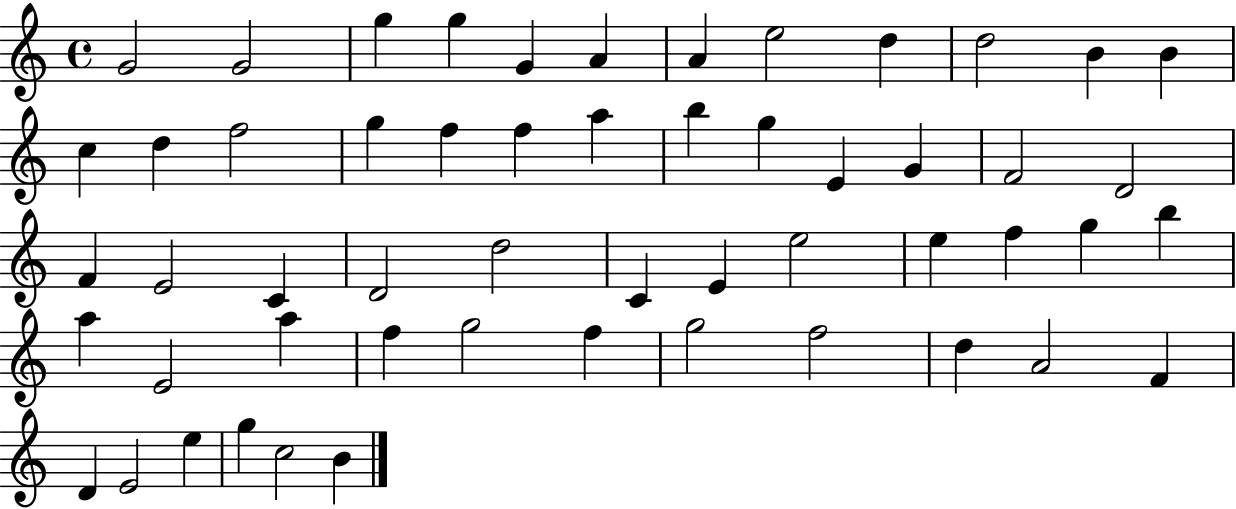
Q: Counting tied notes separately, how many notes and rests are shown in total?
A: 54